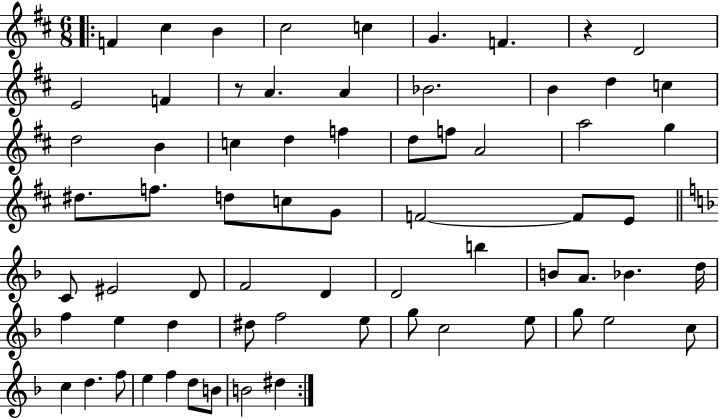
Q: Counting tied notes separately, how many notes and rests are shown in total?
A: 68